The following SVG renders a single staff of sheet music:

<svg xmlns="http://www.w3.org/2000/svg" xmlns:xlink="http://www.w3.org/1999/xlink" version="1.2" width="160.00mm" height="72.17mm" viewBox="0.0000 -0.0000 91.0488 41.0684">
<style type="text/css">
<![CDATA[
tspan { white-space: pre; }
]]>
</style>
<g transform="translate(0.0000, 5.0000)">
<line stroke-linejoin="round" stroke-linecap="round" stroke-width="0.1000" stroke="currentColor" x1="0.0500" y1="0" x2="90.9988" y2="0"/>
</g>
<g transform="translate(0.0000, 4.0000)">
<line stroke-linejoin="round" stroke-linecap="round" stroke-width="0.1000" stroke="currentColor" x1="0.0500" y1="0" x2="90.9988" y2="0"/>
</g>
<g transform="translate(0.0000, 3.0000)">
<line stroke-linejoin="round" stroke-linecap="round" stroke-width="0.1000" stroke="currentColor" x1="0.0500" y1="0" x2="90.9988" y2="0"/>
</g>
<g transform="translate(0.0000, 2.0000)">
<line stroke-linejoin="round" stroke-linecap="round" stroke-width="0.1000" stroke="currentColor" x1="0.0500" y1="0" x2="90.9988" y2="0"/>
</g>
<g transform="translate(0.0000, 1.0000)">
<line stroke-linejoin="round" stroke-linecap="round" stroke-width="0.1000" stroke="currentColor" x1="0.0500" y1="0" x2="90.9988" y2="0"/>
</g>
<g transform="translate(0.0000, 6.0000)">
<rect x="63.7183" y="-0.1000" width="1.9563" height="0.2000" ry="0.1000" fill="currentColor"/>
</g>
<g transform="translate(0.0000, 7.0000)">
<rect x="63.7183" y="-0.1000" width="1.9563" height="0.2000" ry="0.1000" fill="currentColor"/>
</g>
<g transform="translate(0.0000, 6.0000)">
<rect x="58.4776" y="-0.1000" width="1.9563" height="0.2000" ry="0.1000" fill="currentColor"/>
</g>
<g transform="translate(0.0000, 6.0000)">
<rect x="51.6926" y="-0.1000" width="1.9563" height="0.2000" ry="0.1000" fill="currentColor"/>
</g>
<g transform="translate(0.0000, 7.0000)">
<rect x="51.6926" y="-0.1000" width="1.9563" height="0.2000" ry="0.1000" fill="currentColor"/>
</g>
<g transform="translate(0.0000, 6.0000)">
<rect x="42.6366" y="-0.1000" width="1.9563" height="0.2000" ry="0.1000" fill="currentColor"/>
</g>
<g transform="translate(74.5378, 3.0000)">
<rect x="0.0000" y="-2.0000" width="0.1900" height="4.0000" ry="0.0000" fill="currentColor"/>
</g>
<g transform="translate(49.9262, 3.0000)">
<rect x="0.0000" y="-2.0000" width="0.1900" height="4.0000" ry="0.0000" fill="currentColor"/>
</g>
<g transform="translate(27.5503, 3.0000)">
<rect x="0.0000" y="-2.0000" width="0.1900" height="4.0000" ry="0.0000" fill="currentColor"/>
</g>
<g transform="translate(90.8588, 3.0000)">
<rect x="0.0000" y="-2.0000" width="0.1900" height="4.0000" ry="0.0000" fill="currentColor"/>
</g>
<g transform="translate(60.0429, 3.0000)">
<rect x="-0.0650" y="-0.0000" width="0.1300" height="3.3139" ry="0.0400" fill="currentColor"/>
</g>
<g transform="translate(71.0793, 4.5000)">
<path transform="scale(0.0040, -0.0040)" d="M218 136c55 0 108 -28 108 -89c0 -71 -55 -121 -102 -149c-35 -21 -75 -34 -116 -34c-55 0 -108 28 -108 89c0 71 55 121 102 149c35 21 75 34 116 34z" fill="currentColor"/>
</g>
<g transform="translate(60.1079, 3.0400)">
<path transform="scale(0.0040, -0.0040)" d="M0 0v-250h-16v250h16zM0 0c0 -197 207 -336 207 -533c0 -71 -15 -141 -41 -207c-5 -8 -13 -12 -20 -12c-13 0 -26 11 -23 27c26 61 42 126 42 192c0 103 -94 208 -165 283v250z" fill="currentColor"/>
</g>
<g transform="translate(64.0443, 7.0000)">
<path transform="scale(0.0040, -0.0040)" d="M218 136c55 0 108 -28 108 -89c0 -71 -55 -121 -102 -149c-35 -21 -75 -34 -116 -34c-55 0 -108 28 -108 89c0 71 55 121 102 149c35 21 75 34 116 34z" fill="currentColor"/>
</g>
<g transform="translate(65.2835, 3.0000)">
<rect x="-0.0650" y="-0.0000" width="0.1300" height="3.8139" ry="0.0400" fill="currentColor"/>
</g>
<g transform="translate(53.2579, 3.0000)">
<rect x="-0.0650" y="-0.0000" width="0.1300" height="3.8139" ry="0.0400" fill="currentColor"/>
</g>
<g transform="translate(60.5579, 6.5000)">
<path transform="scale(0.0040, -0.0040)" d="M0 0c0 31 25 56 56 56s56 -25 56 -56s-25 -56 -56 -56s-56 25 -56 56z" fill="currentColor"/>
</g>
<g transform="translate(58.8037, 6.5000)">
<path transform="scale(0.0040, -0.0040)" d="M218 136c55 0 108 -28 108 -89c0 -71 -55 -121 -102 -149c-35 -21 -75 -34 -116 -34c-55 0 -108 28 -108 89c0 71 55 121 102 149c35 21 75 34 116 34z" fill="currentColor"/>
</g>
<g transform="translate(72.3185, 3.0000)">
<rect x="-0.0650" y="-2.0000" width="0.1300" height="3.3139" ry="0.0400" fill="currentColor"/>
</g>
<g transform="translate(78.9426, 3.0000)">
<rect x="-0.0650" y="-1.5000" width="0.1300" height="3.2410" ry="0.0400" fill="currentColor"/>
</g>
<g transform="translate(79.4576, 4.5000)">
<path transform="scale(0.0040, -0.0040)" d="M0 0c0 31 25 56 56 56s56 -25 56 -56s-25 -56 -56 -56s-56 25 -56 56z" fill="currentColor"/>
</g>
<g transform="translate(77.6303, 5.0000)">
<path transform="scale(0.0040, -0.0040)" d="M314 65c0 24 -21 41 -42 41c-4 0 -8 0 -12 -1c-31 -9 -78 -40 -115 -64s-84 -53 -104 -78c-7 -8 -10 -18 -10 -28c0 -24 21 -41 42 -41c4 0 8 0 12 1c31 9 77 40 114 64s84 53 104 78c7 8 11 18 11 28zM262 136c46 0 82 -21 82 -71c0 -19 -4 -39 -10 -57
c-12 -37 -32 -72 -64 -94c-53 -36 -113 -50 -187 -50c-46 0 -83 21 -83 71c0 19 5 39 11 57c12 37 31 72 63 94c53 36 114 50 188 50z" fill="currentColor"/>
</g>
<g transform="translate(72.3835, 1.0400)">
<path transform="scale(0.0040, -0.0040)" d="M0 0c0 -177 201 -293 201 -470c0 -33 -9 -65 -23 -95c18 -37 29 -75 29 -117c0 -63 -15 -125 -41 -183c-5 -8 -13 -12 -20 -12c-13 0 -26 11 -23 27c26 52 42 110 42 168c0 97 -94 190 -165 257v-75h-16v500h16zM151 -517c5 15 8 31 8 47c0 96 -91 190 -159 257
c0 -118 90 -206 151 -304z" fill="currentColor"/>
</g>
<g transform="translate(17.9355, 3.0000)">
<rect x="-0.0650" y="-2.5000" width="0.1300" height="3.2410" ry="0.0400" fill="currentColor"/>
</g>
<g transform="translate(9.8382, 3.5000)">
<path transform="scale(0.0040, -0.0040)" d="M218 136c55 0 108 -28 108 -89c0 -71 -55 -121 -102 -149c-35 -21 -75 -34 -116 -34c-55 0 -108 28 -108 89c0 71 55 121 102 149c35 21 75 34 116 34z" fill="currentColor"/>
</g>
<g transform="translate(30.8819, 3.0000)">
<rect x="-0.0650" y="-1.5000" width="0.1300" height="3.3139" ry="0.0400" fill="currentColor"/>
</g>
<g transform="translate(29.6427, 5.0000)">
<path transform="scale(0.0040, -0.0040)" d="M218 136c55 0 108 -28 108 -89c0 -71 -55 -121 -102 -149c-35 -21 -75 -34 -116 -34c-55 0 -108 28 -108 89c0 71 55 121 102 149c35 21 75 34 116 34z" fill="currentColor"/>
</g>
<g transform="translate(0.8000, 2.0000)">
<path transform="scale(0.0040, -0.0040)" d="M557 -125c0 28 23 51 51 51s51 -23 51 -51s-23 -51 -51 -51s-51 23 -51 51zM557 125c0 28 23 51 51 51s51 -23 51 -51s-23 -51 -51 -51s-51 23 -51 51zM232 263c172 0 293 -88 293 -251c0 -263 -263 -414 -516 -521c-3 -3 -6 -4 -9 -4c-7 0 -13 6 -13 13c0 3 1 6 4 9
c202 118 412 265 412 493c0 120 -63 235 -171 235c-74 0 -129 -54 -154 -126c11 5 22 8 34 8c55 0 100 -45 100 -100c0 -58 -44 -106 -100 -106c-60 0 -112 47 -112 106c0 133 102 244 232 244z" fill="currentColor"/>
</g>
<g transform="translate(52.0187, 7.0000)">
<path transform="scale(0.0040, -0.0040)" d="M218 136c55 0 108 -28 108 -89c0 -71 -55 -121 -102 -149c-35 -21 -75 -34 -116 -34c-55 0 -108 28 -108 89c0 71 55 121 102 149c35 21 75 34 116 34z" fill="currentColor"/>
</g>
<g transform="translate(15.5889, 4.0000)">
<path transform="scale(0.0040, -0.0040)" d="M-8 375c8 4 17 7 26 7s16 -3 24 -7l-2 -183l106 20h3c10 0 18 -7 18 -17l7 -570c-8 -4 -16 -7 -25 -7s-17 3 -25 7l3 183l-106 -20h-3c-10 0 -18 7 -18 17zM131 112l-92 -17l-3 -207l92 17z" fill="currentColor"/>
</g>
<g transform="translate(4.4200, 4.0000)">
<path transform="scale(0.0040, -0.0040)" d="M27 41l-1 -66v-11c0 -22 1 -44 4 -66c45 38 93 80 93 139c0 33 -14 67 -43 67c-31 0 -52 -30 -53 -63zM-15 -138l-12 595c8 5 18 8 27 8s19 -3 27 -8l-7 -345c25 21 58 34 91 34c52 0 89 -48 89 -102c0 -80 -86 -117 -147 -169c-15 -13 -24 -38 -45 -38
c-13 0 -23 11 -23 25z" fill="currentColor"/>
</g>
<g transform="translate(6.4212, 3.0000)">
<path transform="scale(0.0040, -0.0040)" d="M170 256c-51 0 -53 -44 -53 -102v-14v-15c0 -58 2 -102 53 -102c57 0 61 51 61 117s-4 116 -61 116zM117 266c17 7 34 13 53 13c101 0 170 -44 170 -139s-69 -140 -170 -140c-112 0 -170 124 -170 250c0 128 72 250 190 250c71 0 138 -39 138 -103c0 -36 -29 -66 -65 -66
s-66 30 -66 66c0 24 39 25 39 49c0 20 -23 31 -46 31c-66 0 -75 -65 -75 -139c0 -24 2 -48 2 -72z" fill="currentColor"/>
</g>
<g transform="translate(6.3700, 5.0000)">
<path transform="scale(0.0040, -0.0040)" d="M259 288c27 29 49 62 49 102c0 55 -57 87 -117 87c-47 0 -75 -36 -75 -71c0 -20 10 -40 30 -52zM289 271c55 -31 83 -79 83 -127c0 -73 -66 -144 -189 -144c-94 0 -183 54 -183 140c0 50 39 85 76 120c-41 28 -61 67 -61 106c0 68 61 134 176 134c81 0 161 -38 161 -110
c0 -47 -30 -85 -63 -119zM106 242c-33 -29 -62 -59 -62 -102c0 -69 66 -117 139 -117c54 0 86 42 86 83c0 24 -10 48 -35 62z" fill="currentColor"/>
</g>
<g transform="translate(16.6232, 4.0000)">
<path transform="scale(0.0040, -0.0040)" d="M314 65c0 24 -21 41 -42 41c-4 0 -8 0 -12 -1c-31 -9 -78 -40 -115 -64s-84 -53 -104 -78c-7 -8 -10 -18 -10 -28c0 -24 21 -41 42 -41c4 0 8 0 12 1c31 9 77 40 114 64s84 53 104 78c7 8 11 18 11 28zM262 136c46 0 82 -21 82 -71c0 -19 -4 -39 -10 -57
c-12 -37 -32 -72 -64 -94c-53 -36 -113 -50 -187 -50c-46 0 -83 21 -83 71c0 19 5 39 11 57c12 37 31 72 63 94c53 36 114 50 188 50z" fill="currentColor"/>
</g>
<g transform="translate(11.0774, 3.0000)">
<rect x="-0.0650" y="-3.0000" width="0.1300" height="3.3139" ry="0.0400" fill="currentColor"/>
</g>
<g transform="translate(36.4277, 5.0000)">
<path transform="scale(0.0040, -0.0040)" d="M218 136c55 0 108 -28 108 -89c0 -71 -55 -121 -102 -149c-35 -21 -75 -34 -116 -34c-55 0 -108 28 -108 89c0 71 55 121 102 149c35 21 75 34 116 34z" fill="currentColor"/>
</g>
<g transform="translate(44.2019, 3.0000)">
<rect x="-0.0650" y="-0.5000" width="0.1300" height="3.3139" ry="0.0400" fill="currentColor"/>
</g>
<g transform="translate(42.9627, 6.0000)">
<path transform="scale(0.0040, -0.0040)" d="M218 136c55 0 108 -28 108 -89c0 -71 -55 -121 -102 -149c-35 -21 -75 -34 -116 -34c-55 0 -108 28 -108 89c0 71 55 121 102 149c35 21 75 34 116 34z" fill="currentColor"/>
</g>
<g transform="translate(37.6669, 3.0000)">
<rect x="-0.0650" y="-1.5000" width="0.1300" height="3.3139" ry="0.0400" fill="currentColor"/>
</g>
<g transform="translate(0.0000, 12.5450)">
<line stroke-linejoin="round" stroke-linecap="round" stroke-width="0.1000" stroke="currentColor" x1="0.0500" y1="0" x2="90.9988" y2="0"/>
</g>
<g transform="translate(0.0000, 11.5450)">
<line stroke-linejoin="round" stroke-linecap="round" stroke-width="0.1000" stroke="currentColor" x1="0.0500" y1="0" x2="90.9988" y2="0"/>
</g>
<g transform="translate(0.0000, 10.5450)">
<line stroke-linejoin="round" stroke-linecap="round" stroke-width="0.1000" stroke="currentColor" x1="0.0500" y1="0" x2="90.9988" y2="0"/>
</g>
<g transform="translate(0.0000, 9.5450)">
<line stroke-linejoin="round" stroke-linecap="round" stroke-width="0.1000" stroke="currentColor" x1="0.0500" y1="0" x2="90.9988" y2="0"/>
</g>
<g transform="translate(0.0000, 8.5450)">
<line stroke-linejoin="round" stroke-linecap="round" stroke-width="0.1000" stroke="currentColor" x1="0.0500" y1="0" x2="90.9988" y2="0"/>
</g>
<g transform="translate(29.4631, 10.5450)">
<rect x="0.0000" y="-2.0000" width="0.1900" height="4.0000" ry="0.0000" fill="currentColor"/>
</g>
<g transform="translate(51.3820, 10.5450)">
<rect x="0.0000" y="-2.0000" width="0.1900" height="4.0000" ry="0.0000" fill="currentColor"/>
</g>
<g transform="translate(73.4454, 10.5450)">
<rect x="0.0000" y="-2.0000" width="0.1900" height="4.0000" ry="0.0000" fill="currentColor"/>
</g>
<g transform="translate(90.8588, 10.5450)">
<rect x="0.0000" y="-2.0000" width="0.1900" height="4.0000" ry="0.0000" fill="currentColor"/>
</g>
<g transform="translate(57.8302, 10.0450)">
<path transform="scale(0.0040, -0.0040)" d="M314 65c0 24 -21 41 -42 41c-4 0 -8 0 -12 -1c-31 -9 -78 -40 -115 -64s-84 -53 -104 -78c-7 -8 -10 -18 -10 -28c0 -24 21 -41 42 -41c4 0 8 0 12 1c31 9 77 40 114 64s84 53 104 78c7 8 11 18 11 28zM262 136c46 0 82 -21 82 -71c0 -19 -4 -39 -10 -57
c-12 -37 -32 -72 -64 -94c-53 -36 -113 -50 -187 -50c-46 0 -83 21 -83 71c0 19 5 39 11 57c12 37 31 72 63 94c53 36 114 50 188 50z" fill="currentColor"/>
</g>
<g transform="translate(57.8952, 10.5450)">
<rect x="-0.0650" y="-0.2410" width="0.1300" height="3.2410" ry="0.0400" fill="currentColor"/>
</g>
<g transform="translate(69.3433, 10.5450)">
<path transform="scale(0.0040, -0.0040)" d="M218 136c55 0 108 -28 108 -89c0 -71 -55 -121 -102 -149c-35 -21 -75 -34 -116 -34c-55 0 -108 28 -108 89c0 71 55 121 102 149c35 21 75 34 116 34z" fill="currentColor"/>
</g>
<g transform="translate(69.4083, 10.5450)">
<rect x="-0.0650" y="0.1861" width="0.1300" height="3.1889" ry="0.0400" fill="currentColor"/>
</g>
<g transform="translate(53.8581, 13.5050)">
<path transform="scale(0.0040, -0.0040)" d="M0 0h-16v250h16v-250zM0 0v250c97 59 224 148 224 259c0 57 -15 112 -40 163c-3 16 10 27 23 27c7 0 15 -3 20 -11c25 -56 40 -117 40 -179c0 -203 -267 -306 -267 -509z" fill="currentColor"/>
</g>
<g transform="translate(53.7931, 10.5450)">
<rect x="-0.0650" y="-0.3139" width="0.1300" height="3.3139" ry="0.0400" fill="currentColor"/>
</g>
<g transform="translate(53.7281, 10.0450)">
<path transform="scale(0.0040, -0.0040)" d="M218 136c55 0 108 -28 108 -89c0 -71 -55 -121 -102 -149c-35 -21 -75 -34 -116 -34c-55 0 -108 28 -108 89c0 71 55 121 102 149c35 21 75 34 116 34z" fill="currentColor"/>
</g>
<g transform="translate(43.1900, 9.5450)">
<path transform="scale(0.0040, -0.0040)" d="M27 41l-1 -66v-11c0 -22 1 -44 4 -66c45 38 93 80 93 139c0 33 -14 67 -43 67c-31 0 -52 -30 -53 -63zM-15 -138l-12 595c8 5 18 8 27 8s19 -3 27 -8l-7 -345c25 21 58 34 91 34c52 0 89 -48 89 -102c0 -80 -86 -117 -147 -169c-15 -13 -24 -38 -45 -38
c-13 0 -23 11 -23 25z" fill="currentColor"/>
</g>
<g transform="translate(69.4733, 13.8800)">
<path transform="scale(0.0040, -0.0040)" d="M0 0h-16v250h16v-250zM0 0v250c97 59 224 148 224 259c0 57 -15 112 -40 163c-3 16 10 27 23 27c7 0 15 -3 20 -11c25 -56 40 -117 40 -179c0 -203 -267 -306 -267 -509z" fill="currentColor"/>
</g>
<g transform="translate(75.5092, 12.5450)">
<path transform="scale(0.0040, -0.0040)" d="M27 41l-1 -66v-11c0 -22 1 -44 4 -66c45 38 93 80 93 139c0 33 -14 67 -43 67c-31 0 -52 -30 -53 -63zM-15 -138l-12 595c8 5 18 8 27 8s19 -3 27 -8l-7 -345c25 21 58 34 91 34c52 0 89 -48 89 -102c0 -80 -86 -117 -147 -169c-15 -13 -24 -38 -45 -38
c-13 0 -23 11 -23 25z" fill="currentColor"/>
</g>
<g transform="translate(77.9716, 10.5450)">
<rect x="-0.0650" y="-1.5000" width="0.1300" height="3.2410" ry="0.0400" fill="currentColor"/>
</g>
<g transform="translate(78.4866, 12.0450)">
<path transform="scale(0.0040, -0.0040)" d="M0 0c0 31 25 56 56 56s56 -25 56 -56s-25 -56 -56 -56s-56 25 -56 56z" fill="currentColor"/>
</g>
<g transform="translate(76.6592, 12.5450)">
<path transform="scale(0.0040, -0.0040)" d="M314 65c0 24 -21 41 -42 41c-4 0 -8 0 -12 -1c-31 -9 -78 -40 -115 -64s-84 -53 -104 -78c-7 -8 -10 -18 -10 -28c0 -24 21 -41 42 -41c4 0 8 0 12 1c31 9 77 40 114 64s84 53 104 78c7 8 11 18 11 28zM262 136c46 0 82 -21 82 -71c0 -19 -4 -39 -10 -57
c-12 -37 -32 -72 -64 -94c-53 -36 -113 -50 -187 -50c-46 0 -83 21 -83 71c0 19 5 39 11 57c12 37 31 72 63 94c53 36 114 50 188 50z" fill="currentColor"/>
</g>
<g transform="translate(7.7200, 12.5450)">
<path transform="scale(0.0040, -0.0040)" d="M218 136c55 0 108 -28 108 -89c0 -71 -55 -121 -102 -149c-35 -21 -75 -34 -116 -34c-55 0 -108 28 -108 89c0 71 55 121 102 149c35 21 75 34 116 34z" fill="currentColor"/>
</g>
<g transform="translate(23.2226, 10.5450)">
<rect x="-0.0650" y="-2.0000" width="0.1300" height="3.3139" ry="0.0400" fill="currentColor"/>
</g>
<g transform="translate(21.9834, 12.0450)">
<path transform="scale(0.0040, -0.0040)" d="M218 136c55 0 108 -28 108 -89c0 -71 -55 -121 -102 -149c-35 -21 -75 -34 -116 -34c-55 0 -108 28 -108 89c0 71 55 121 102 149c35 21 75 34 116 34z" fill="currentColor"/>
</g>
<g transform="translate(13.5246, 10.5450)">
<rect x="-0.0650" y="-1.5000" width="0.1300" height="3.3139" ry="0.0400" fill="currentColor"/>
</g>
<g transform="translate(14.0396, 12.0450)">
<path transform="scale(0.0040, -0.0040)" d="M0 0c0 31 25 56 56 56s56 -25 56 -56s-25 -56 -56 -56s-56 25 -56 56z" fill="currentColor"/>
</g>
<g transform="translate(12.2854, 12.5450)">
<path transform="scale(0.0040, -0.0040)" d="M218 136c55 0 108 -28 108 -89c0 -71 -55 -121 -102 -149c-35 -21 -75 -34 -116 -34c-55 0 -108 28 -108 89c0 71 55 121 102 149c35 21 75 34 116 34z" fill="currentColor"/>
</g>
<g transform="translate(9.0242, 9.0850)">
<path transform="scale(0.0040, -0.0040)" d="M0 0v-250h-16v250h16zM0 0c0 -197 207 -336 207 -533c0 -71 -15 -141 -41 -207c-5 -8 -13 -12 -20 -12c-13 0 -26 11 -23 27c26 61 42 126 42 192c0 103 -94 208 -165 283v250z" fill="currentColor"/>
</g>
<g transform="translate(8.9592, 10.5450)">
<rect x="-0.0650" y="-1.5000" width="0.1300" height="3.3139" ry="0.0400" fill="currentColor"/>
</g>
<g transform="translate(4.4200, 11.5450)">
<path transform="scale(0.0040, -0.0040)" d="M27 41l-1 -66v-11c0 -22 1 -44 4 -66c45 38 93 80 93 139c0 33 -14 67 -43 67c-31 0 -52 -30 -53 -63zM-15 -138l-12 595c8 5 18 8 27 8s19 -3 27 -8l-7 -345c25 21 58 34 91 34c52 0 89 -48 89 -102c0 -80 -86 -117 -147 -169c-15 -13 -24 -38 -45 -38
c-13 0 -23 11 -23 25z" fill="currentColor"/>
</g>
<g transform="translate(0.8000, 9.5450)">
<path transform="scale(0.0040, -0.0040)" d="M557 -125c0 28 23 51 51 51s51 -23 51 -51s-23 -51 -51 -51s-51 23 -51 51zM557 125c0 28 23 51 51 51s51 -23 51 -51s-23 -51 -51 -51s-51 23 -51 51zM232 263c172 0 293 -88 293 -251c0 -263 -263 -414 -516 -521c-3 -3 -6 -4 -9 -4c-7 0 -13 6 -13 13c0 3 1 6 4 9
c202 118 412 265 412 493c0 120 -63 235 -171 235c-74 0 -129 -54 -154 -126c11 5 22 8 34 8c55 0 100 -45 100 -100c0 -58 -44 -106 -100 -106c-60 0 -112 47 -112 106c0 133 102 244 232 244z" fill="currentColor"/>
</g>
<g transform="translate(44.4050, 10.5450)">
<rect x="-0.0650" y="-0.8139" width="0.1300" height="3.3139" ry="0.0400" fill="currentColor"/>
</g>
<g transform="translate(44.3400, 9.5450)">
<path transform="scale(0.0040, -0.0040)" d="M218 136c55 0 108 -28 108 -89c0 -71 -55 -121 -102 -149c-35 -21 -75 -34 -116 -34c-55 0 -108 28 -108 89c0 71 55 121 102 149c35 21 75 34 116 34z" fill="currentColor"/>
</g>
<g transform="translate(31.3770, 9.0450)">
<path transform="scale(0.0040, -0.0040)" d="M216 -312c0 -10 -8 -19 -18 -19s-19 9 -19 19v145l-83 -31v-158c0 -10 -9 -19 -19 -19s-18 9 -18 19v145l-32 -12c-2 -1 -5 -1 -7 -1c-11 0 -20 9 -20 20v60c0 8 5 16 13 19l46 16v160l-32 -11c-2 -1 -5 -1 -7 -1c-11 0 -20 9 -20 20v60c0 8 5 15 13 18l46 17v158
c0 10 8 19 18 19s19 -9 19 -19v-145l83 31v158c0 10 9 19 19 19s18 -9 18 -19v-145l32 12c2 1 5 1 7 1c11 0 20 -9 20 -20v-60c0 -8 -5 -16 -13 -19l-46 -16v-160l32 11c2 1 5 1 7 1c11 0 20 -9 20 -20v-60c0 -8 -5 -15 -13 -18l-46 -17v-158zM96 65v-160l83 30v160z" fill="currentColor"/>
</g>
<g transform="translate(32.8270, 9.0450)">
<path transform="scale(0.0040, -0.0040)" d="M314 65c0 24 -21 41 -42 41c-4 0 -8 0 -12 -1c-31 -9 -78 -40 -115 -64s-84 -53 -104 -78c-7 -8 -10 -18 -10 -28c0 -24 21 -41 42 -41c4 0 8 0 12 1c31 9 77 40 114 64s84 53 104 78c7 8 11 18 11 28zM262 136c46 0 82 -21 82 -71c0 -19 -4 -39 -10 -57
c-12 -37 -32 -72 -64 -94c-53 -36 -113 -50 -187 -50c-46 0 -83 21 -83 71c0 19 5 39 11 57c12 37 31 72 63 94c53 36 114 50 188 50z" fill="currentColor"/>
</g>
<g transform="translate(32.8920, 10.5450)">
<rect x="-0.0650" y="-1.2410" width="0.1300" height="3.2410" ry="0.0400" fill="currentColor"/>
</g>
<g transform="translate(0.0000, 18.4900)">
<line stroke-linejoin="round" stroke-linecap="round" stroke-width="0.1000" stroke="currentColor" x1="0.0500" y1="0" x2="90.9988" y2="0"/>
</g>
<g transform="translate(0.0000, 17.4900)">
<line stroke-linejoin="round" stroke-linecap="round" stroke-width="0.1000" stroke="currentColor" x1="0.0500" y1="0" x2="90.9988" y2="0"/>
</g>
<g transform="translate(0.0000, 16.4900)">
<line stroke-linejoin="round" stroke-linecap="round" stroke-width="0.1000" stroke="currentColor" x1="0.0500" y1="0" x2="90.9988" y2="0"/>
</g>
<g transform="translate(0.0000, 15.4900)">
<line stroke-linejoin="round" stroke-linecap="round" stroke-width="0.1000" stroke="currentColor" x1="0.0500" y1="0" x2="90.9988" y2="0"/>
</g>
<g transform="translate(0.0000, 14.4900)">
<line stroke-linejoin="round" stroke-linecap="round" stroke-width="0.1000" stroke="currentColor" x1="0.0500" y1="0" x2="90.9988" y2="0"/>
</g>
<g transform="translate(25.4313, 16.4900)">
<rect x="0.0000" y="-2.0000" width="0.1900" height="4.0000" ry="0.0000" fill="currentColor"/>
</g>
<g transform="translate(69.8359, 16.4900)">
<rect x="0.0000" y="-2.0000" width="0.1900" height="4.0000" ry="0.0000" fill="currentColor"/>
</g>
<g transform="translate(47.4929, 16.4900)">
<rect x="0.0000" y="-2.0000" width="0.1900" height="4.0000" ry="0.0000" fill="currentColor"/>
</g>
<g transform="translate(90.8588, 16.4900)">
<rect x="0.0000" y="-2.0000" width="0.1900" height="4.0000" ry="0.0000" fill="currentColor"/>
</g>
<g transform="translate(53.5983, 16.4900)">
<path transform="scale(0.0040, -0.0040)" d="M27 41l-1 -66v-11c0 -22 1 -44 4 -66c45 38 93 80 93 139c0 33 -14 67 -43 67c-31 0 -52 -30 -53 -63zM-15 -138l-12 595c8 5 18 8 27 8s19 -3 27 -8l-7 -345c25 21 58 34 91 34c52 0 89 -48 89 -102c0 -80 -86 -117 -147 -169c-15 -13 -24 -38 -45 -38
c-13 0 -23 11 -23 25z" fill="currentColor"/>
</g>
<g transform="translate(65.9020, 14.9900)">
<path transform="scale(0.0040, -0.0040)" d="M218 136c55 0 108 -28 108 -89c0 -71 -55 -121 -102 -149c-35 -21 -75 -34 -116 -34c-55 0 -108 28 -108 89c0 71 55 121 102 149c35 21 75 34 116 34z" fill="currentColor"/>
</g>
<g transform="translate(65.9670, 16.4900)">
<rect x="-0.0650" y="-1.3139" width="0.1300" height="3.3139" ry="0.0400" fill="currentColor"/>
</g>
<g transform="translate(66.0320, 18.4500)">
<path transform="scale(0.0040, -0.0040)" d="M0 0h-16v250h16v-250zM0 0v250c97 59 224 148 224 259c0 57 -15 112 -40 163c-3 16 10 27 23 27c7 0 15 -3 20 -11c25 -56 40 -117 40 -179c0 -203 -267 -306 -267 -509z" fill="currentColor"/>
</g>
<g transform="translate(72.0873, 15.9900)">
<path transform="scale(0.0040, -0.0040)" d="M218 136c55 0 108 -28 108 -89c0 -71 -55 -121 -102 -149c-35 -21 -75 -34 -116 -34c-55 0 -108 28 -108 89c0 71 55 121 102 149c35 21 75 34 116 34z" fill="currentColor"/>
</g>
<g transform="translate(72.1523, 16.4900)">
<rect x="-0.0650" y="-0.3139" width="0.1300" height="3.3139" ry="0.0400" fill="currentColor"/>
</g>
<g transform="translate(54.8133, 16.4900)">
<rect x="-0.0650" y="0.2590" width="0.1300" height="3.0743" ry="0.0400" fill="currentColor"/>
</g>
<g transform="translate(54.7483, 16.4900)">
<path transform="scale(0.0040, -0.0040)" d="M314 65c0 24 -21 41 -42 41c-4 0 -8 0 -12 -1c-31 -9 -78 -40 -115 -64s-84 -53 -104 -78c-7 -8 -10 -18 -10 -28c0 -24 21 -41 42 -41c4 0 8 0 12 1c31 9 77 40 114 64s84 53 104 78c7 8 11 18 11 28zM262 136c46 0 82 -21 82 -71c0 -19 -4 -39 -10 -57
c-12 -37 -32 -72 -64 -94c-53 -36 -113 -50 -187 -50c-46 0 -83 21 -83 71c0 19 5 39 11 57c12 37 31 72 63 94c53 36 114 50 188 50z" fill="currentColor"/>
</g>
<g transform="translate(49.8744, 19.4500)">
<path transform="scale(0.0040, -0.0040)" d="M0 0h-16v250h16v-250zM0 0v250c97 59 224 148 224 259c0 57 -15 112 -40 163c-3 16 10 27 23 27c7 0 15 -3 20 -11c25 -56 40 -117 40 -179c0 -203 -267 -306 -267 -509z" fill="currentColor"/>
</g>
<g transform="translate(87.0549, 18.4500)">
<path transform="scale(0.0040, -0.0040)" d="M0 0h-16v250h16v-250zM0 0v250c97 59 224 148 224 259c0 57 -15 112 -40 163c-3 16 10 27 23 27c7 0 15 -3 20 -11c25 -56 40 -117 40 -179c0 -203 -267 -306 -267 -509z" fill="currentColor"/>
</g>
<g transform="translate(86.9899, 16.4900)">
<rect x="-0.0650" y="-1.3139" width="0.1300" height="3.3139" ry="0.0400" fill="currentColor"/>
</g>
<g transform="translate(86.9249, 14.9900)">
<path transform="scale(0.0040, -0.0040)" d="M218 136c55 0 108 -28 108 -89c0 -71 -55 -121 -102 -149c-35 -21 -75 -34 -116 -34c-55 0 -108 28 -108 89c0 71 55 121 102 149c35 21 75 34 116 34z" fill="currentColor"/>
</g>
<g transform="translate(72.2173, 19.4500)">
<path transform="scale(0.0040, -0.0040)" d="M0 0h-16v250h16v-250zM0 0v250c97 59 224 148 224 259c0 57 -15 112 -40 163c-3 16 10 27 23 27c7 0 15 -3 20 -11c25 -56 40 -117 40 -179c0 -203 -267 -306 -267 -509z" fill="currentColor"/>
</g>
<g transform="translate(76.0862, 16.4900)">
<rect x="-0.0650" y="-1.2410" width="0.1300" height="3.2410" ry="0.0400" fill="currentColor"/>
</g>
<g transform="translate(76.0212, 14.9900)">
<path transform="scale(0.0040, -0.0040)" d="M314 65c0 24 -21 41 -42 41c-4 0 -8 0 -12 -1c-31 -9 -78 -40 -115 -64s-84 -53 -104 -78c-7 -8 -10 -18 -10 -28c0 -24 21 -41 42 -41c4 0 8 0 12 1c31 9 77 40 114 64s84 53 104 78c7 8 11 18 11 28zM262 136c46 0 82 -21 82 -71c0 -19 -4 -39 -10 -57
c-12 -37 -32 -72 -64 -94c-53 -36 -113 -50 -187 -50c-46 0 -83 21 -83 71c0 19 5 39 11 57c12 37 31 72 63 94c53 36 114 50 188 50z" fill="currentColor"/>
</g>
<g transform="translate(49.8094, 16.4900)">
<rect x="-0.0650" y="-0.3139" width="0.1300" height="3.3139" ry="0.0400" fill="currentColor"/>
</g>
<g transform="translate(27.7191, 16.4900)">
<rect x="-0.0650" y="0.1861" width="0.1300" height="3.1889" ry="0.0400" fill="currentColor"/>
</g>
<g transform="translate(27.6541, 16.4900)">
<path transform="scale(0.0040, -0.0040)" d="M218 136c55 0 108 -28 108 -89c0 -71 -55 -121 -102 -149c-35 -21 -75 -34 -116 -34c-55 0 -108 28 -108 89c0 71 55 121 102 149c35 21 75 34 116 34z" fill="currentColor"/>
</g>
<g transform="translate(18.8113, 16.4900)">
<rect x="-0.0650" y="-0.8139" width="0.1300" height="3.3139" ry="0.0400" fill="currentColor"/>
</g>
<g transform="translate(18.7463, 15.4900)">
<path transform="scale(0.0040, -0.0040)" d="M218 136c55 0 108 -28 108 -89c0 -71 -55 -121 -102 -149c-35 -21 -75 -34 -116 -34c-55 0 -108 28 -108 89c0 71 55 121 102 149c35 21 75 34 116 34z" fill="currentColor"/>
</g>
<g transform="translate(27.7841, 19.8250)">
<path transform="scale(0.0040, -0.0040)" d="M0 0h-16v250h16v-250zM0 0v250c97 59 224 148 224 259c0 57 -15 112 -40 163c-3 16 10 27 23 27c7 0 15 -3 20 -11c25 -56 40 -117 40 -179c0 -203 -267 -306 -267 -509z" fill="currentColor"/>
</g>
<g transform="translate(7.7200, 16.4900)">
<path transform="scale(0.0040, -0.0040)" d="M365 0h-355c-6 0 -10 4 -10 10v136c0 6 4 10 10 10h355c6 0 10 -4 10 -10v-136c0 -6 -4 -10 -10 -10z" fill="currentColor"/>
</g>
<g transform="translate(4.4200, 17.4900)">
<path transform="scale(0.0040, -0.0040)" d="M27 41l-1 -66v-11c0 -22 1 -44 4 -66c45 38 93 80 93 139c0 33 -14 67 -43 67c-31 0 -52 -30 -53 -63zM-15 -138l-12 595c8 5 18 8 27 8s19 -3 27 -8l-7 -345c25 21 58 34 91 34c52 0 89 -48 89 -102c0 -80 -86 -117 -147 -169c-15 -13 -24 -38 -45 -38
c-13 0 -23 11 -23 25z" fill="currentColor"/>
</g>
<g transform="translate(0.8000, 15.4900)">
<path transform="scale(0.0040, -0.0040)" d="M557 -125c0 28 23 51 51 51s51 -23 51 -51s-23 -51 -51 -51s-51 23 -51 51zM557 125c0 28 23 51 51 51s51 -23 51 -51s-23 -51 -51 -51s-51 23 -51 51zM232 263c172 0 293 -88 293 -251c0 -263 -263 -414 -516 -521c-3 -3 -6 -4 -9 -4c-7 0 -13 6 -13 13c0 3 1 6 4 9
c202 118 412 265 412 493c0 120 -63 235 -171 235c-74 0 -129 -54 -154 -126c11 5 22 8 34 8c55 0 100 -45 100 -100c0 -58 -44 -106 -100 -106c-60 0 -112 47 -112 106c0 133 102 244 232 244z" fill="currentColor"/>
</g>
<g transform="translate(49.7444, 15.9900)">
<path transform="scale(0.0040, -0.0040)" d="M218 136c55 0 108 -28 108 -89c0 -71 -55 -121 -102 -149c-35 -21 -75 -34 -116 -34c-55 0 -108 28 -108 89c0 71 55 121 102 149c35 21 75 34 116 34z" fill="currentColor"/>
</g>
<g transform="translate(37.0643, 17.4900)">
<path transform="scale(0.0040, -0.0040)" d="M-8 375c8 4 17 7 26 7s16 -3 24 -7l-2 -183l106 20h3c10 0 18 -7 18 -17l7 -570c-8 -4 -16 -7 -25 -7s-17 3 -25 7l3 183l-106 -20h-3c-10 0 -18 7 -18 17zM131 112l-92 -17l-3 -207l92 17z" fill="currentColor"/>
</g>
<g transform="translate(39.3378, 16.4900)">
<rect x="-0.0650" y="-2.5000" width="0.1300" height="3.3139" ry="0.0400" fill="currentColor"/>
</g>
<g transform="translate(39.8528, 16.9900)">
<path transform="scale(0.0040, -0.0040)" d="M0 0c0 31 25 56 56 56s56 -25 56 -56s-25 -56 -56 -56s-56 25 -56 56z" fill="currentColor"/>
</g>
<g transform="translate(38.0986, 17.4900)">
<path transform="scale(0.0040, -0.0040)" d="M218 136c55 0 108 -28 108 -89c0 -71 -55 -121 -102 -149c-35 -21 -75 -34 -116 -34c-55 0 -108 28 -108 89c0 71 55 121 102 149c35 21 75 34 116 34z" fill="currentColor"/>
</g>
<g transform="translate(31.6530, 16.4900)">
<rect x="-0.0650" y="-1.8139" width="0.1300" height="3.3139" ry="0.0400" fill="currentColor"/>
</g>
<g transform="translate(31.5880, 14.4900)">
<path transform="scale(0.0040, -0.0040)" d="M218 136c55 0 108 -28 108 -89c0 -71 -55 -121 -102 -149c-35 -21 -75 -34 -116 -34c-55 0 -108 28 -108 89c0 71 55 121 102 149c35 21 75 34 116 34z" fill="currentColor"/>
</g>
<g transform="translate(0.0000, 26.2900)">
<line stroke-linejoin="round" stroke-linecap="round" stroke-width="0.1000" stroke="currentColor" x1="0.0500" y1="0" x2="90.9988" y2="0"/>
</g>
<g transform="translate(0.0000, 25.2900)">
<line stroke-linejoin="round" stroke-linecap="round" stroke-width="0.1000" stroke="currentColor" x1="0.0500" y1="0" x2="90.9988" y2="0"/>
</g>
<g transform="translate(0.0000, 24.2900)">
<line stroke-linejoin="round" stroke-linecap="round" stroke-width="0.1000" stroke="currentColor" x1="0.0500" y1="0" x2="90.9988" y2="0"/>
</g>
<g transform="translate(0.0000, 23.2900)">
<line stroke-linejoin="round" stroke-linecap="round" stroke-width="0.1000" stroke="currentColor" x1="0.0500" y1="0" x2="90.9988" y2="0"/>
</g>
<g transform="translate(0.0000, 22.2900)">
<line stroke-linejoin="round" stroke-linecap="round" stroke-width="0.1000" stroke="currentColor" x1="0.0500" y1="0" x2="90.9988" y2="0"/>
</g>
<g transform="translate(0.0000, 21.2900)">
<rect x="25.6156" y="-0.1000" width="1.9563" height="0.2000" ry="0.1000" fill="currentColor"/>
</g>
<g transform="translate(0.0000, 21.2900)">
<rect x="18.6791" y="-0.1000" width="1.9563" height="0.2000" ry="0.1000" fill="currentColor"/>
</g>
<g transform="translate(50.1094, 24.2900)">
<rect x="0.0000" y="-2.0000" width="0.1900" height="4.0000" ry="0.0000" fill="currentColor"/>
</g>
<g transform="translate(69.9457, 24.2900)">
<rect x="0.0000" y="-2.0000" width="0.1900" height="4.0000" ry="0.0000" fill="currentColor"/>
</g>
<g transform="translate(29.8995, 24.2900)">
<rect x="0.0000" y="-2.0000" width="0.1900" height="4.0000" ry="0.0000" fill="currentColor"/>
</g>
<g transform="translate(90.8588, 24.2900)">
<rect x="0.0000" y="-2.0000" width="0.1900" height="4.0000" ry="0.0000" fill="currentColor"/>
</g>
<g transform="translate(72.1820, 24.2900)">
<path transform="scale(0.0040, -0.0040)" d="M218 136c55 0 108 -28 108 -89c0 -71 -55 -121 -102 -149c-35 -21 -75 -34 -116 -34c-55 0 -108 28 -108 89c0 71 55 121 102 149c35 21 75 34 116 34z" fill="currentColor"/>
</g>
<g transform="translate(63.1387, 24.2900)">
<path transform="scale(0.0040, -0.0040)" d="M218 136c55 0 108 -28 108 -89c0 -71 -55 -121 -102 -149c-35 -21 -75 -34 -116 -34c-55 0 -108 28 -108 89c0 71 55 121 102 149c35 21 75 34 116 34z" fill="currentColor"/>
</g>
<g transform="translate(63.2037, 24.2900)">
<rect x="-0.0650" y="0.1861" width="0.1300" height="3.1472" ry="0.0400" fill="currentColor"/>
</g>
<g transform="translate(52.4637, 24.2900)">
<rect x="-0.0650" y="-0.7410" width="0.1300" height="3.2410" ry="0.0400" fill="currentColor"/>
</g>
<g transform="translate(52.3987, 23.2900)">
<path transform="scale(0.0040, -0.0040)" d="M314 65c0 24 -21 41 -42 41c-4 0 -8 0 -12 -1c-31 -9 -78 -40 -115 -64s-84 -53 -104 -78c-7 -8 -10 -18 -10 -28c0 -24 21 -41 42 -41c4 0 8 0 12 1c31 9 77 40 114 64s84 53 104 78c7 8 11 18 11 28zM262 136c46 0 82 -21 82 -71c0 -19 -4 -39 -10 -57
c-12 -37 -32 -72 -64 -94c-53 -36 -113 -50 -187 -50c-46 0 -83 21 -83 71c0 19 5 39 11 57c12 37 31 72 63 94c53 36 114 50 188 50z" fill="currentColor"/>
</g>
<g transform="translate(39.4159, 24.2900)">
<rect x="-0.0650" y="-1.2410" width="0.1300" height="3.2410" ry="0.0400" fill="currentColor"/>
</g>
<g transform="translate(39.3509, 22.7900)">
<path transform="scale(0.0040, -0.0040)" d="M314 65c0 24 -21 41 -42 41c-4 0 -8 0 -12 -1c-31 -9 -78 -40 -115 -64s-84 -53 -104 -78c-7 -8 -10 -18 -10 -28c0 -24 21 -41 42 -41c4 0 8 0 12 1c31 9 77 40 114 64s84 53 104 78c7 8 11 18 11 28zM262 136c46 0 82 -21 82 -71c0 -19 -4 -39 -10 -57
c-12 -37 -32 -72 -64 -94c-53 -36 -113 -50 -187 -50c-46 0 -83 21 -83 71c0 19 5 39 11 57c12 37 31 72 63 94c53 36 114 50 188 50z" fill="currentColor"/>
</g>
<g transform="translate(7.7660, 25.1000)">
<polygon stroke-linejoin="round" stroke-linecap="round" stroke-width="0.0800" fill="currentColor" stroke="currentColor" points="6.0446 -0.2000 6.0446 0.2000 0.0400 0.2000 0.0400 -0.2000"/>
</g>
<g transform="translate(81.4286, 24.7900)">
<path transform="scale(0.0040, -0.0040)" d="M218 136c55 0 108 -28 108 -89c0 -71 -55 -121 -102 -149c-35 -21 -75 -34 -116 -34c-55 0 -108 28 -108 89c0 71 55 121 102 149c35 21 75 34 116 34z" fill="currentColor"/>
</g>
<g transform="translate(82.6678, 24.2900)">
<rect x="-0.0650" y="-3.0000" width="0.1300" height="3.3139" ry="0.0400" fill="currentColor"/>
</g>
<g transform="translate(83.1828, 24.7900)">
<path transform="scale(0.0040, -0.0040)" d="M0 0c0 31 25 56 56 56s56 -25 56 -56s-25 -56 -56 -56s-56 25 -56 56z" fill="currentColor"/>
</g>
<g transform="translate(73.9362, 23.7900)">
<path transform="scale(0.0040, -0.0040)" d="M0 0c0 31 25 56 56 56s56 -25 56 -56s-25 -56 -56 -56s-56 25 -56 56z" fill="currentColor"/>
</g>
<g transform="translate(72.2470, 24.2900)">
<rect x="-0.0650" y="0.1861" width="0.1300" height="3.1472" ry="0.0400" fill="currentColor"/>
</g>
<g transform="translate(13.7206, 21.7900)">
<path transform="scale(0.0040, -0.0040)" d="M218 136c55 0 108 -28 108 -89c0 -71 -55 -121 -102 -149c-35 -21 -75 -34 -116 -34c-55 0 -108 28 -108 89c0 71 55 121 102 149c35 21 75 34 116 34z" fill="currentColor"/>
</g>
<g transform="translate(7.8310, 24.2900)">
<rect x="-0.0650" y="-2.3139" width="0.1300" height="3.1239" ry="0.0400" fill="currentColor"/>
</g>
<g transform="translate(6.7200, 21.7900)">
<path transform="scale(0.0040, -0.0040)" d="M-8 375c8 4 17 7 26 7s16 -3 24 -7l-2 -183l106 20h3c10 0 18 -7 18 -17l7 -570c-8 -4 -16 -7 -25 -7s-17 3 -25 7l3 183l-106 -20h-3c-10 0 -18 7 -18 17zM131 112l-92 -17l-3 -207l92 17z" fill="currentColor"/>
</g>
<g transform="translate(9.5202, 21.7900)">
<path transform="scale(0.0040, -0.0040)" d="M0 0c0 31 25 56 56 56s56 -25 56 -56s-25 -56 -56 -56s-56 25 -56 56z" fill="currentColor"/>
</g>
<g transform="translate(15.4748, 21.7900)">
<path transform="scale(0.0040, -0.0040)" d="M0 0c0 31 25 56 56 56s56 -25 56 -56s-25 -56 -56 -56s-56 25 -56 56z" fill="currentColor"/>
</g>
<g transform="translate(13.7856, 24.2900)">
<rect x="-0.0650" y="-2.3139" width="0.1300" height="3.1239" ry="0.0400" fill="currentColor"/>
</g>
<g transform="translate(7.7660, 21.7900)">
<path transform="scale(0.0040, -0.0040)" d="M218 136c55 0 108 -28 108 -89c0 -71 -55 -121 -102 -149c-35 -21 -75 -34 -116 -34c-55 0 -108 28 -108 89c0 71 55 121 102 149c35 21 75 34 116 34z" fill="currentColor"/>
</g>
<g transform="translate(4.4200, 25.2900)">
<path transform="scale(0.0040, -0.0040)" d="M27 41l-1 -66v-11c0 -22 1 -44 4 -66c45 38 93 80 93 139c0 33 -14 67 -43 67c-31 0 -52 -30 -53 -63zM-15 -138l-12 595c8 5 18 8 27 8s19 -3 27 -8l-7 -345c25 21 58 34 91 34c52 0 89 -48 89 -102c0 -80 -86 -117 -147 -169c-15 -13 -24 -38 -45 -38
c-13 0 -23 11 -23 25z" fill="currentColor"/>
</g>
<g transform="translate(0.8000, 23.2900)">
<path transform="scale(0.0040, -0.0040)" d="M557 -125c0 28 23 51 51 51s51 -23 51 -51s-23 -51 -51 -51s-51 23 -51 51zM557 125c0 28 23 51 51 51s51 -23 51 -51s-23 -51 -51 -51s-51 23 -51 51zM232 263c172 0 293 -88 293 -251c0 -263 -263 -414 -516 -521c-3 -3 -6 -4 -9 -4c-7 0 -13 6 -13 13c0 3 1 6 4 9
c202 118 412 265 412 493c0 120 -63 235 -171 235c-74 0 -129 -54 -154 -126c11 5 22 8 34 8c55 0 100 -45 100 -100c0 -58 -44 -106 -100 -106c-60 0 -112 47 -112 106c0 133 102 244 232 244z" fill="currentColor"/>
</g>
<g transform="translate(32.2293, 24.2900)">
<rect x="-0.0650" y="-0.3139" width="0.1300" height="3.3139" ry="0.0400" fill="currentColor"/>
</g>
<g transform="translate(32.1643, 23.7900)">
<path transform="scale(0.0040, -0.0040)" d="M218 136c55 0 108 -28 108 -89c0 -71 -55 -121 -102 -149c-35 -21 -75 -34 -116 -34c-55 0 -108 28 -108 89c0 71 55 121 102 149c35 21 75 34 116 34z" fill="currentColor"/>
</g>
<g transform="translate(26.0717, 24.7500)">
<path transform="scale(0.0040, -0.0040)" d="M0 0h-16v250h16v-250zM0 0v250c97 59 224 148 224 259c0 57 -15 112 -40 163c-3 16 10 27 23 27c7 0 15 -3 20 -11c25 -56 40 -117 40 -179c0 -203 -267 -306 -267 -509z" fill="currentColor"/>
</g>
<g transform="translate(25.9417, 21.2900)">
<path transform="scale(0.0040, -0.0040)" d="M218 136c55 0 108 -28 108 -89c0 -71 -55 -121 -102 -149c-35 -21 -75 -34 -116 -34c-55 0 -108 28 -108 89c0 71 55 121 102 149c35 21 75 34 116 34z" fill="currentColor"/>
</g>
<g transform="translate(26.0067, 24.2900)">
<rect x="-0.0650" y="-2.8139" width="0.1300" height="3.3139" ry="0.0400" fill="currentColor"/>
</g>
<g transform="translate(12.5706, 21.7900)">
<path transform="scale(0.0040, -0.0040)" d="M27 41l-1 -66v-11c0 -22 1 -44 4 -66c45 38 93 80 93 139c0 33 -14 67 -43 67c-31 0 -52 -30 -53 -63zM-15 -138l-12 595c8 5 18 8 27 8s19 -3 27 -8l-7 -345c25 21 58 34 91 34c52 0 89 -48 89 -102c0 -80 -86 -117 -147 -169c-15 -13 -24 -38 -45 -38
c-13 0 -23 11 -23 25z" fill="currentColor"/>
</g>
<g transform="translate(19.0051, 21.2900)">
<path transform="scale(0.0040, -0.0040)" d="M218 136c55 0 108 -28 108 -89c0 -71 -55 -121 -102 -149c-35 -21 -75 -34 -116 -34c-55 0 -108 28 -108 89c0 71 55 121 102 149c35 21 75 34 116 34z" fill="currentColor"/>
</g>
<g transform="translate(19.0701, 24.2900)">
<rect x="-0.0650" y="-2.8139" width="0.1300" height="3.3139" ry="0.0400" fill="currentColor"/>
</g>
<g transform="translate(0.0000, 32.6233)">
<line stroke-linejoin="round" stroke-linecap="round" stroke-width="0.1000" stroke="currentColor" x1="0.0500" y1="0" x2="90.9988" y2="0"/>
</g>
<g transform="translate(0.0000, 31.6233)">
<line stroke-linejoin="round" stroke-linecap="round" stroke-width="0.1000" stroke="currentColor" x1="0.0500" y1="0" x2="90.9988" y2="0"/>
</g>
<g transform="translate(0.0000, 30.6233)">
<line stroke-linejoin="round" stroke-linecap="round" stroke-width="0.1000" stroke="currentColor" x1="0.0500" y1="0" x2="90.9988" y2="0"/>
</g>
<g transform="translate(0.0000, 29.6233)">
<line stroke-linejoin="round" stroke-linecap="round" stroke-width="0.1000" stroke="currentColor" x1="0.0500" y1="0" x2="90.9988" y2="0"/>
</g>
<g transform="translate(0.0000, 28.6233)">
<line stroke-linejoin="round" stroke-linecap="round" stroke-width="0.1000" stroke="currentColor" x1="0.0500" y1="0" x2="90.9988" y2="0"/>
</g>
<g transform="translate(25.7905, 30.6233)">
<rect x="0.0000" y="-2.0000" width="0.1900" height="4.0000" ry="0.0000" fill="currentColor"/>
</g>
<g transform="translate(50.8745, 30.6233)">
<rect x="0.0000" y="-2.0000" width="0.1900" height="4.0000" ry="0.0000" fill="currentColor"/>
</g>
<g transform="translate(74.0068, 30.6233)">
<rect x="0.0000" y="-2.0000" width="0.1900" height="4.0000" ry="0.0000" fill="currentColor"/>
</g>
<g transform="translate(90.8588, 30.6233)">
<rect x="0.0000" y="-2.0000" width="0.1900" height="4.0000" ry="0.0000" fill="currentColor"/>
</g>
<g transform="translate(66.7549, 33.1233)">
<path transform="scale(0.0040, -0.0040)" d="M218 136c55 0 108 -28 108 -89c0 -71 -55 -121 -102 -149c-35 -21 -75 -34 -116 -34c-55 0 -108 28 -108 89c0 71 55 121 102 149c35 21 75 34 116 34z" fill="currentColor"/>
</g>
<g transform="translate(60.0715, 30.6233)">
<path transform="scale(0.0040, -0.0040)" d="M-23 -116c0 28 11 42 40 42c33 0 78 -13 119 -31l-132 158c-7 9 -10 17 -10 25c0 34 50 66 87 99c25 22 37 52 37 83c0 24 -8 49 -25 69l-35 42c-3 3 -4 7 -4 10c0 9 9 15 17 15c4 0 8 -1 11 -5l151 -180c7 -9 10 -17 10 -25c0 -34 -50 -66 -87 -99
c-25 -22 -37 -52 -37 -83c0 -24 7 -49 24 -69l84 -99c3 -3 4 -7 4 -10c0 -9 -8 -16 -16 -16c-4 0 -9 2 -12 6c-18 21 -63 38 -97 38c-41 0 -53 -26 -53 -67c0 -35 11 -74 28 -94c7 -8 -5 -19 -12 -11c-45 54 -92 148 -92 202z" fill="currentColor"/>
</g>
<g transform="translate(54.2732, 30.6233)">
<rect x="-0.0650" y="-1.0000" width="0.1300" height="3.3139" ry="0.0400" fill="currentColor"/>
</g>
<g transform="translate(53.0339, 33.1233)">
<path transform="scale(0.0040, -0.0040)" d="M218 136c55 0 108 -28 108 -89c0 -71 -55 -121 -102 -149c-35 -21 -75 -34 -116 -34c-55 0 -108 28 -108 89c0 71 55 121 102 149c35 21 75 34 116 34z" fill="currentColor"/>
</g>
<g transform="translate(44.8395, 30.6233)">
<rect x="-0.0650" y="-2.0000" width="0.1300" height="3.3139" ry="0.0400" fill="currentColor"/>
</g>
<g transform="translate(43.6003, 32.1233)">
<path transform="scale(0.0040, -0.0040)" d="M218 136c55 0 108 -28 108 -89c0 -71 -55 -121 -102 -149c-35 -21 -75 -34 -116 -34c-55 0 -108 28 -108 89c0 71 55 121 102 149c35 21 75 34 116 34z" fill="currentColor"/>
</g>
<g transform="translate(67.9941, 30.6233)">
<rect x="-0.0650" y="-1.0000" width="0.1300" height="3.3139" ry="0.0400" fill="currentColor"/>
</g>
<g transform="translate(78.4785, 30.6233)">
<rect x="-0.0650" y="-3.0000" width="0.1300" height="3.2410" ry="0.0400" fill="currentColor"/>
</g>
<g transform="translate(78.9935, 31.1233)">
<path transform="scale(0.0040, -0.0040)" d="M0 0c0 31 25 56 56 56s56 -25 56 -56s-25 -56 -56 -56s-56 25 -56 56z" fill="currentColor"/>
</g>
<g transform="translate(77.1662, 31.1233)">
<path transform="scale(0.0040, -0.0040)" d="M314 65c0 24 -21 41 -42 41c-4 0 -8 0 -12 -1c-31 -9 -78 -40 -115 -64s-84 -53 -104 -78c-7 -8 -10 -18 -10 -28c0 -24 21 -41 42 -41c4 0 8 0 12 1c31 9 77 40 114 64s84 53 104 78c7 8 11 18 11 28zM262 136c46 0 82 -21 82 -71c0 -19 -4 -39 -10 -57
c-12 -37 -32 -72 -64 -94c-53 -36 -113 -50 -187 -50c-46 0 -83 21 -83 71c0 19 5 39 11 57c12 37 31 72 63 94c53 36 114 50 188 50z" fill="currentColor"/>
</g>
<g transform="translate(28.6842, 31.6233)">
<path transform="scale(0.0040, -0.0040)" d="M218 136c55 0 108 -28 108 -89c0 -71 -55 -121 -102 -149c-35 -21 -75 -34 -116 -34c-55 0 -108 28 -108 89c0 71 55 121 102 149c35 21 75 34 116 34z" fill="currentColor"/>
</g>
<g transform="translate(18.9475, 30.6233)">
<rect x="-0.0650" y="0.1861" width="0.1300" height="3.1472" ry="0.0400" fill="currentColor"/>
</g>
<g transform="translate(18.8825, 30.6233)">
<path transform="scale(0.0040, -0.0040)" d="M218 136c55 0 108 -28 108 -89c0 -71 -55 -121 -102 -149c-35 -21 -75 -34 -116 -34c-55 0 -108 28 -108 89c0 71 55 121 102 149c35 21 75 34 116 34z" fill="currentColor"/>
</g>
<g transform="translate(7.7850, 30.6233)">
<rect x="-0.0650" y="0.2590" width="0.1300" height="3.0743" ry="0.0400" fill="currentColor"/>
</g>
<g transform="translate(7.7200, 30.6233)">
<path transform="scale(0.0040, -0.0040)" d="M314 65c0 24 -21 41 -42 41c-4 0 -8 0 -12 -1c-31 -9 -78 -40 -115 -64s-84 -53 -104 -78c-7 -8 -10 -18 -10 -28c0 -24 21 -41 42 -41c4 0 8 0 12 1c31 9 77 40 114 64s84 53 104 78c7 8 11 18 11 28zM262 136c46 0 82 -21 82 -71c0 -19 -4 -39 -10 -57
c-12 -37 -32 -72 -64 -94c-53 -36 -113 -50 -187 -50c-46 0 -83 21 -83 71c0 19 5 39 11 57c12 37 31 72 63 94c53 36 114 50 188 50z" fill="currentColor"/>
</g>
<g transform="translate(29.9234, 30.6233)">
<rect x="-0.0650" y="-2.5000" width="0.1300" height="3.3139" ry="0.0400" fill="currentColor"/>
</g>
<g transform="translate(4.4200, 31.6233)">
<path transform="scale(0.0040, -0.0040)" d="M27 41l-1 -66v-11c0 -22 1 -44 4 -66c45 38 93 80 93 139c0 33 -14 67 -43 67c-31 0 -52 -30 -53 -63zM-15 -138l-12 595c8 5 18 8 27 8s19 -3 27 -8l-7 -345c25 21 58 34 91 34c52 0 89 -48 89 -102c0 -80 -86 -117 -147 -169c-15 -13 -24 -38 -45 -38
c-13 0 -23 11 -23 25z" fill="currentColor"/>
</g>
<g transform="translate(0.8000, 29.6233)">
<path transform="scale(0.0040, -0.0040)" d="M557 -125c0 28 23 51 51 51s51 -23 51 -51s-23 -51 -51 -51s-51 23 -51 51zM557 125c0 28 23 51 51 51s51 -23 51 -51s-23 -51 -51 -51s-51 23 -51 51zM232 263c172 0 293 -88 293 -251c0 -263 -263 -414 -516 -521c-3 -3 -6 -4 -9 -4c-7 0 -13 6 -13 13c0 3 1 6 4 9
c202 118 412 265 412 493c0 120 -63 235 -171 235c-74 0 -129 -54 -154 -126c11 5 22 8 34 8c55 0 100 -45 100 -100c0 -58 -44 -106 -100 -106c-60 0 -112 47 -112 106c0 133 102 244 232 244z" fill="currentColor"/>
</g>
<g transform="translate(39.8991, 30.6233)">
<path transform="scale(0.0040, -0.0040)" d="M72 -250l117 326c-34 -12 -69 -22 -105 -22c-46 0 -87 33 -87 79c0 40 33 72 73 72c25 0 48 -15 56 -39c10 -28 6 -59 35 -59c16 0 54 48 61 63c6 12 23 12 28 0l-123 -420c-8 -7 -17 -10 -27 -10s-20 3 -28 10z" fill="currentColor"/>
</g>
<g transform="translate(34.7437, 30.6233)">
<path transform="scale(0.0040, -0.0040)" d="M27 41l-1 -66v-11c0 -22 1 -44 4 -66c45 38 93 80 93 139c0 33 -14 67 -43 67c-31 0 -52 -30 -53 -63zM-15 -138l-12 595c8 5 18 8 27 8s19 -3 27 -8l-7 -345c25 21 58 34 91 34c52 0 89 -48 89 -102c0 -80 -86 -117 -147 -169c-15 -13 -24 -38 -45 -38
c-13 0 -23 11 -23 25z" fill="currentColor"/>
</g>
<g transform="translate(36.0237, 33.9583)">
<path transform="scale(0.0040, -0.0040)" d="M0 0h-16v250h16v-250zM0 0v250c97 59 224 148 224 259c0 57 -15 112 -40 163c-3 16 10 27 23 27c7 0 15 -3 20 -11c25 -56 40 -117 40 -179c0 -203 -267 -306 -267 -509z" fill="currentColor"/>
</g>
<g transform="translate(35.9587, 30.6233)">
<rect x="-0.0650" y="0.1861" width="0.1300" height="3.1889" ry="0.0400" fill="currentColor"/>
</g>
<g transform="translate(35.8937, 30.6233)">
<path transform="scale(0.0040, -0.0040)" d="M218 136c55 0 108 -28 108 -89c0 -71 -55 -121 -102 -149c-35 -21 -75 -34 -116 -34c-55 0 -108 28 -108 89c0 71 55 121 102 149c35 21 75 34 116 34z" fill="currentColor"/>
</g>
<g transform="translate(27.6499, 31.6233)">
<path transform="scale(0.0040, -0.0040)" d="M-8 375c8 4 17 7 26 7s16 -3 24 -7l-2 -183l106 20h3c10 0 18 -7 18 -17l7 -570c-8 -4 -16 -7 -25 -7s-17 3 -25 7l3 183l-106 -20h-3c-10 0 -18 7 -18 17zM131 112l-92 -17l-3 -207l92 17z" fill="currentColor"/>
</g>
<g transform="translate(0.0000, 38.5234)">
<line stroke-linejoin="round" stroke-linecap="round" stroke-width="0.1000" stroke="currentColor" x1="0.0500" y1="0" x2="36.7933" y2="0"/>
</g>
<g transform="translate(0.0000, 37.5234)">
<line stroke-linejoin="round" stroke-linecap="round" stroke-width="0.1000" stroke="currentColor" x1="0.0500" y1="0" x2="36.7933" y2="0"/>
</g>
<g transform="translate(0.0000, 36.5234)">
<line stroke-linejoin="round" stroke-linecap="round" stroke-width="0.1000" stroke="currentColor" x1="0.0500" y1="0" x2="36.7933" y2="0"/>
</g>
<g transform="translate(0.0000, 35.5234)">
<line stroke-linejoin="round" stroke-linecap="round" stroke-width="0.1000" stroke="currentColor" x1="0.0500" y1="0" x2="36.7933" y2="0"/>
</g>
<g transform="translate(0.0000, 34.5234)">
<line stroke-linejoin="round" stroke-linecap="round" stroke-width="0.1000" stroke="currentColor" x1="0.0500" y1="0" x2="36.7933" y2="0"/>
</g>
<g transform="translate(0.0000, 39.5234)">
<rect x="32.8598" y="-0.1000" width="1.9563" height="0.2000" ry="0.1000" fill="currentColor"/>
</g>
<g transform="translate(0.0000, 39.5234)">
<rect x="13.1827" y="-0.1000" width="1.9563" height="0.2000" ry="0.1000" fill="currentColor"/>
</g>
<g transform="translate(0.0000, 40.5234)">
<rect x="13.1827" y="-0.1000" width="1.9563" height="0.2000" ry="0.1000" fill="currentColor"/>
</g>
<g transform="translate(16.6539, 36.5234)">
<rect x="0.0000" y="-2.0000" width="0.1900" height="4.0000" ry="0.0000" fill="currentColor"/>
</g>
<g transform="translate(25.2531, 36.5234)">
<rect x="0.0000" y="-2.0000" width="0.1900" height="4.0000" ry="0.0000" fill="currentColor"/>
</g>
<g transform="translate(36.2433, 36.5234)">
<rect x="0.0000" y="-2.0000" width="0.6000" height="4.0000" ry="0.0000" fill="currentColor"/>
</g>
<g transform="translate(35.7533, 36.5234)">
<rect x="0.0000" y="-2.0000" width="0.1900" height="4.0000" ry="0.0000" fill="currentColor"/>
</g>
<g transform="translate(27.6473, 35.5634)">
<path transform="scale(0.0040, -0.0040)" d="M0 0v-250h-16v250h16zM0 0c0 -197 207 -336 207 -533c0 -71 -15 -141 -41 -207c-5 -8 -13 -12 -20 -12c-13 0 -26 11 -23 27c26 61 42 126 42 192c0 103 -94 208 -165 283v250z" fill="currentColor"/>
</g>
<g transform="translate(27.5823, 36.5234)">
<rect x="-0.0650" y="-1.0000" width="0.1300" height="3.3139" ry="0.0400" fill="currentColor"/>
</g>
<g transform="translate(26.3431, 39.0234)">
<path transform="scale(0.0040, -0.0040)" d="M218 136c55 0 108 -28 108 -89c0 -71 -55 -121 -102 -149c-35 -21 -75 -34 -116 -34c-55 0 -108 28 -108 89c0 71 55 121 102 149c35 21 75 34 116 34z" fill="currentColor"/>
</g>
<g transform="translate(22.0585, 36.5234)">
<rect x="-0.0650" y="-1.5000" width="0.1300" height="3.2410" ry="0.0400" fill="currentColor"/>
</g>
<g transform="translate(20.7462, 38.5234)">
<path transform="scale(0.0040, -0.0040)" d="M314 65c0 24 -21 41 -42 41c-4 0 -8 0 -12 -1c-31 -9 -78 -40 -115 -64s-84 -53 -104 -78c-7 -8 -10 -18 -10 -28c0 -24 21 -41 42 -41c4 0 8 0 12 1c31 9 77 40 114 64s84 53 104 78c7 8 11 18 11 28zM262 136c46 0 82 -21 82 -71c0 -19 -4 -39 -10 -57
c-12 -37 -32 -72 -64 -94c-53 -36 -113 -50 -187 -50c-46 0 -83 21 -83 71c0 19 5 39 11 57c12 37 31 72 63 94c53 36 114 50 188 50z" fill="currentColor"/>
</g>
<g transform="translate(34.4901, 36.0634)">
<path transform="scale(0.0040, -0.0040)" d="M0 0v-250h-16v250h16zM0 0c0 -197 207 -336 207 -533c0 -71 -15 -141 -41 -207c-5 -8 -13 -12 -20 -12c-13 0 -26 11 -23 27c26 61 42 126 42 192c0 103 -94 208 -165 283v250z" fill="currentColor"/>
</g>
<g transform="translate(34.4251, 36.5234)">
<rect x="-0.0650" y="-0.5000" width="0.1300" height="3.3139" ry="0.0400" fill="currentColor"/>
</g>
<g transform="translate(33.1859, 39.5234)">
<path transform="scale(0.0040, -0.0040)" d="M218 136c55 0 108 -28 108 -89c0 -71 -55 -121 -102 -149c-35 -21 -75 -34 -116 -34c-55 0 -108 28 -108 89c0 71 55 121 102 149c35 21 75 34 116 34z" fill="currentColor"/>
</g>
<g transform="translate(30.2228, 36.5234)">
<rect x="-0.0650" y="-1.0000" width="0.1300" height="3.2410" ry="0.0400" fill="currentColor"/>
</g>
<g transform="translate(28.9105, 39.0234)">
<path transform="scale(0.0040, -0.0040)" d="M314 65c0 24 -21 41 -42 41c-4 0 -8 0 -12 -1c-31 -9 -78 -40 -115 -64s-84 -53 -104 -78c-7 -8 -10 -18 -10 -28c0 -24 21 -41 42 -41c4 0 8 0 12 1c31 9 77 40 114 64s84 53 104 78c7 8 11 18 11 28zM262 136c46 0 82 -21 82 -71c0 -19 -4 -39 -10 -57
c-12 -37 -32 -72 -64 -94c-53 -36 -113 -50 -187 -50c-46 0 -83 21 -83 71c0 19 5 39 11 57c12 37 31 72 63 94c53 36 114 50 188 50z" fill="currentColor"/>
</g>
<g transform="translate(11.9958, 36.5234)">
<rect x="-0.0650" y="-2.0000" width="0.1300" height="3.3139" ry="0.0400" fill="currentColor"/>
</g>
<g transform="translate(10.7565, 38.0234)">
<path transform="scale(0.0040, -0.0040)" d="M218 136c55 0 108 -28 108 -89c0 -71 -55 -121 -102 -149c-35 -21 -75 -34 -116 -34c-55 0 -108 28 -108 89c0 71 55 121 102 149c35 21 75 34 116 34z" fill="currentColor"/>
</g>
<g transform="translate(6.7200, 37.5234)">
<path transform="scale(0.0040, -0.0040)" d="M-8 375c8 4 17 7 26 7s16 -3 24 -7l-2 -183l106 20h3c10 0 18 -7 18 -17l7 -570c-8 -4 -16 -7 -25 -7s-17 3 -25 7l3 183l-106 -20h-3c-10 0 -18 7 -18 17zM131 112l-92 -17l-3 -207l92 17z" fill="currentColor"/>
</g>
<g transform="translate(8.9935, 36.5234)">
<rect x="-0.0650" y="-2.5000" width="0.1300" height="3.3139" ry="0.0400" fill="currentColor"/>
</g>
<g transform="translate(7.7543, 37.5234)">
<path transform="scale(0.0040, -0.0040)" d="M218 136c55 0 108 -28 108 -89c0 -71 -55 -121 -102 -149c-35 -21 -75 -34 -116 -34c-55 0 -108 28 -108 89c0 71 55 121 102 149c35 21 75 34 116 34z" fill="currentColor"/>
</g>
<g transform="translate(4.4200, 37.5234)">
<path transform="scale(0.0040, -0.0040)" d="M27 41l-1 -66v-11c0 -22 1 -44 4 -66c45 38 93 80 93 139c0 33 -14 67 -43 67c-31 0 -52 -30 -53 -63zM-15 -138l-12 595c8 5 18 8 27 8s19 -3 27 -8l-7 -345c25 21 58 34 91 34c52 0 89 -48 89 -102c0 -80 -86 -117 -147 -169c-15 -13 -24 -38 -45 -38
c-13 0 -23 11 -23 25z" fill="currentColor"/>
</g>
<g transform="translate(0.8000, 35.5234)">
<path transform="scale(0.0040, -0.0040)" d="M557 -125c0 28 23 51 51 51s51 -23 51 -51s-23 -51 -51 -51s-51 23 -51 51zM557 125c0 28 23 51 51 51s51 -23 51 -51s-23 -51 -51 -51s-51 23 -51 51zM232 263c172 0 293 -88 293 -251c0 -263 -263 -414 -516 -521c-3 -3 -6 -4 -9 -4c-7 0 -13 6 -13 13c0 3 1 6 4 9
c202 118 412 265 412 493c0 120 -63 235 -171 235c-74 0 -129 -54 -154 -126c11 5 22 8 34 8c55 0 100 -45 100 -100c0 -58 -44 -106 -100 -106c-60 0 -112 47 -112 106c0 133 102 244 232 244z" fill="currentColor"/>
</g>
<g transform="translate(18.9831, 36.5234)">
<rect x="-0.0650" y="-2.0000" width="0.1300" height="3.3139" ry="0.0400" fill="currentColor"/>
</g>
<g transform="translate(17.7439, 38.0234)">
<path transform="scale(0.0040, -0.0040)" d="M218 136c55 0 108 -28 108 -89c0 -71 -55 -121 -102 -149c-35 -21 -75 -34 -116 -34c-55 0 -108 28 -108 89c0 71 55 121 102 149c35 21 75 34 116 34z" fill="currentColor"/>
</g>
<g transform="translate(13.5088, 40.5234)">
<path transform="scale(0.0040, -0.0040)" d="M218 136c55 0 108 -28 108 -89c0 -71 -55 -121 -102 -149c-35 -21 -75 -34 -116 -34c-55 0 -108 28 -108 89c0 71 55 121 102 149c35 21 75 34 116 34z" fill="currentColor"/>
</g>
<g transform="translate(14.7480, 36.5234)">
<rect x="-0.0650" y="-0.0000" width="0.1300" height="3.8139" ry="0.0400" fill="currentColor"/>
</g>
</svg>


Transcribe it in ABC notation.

X:1
T:
M:6/8
L:1/8
K:F clef=bass
C,2 =B,,4 | G,,2 G,,2 E,,2 | C,,2 D,,3/2 C,,2 A,,/2 | G,,6 |
G,, G,,3 A,,2 | ^G,4 _F,2 | E, E,4 D, | _G,,6 |
z4 F,2 | D, A,2 =B,,3 | E, _D,4 G, | E, G,4 G, |
=B,3/2 _B,3/2 C2 C | E,2 G,4 | F,4 D,2 | D,3 C,3 |
D,4 D,2 | =B,,2 _D, z A,,2 | F,,2 z2 F,,2 | C,6 |
=B,,2 A,,2 C,,2 | A,,2 G,,4 | F,, F,,4 E,, |]